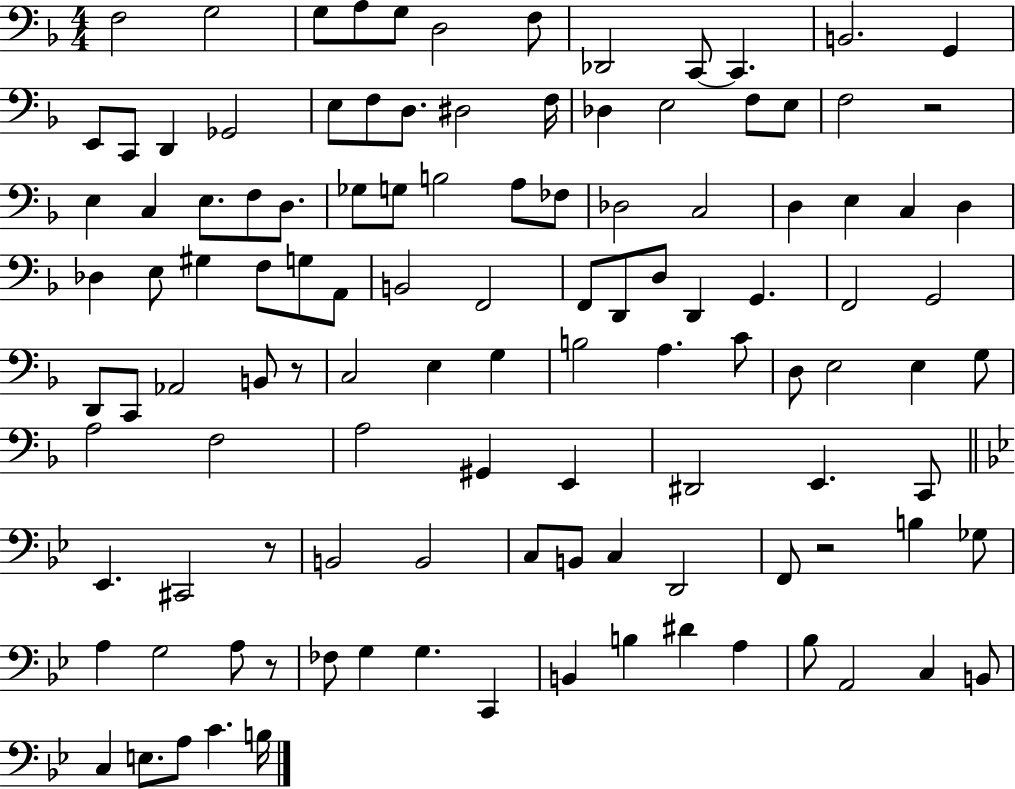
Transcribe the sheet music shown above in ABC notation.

X:1
T:
M:4/4
L:1/8
K:F clef=bass
F,4 G,4 | G, A, G, D,4 F, | _D,,4 C,,- C,,3 | =B,,6 G,,2 |
E,, C,, D,,2 _G,,4 | E, F, D,3/2 ^D,4 F,/2 | _D,2 E,4 F, E, | F,4 z4 |
E,2 C,2 E,3/2 F, D,3/2 | _G, =G, =B,4 A, _F, | _D,4 C,4 | D,2 E,2 C,2 D,2 |
_D,2 E, ^G,2 F, =G, A,, | =B,,4 F,,4 | F,, D,, D, D,,2 G,,3 | F,,4 G,,4 |
D,, C,, _A,,4 =B,, z | C,4 E,2 G,2 | =B,4 A,3 C | D, E,4 E,2 G, |
A,4 F,4 | A,4 ^G,,2 E,,2 | ^D,,4 E,,3 C,, ||
K:Bb clef=bass
E,,3 ^C,,4 z | =B,,4 =B,,4 | C, =B,, C,2 D,,4 | F,, z4 =B,2 _G, |
A,2 G,4 A, z | _F, G,2 G,3 C,,2 | =B,,2 =B,2 ^D2 A,2 | B, A,,4 C,2 =B,, |
C,2 =E,3/2 A, C3 =B,/2 |]